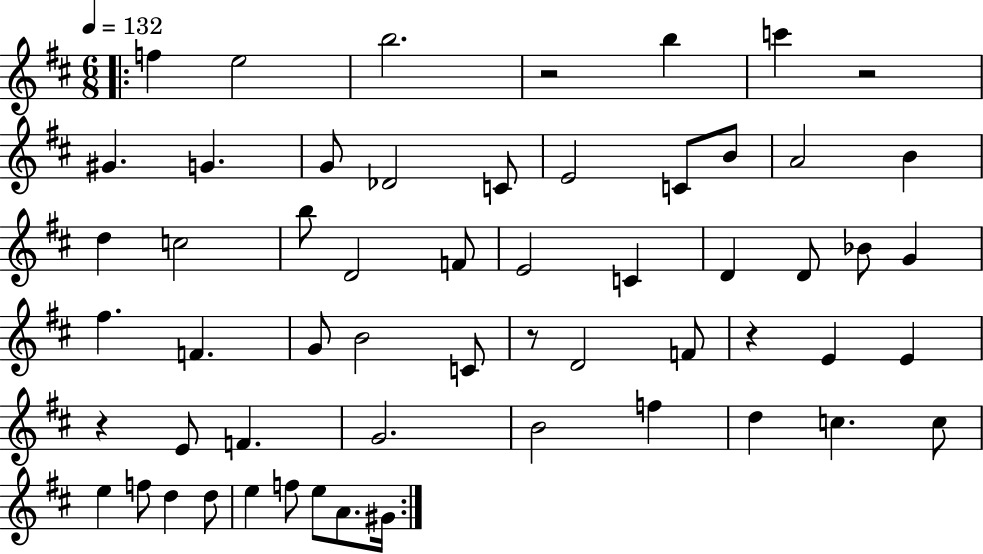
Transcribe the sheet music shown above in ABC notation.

X:1
T:
M:6/8
L:1/8
Q:1/4=132
K:D
|: =f2 e4 | b6 | z4 b2 | =c'2 z4 |
^G3 =G3 | G _D4 =C | E4 =C B | A4 B2 |
d2 =c4 | b D4 =F | E4 =C2 | D2 D _B G2 |
f3 =F3 | G B4 =C | z D4 =F | z2 E2 E2 |
z2 E =F3 | G6 | B4 =f2 | d2 =c3 =c |
e2 =f d2 d | e2 =f e A3/2 ^G/2 :|